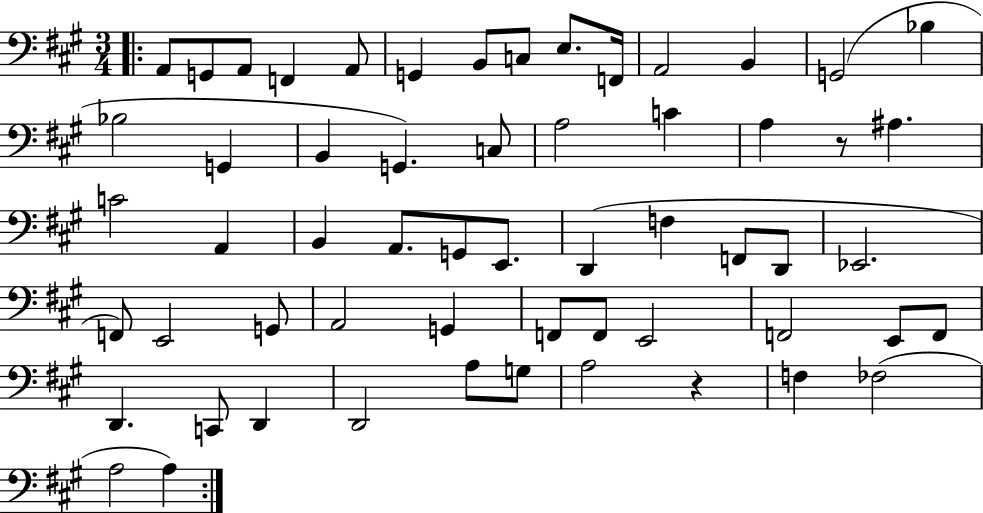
{
  \clef bass
  \numericTimeSignature
  \time 3/4
  \key a \major
  \repeat volta 2 { \bar ".|:" a,8 g,8 a,8 f,4 a,8 | g,4 b,8 c8 e8. f,16 | a,2 b,4 | g,2( bes4 | \break bes2 g,4 | b,4 g,4.) c8 | a2 c'4 | a4 r8 ais4. | \break c'2 a,4 | b,4 a,8. g,8 e,8. | d,4( f4 f,8 d,8 | ees,2. | \break f,8) e,2 g,8 | a,2 g,4 | f,8 f,8 e,2 | f,2 e,8 f,8 | \break d,4. c,8 d,4 | d,2 a8 g8 | a2 r4 | f4 fes2( | \break a2 a4) | }
}